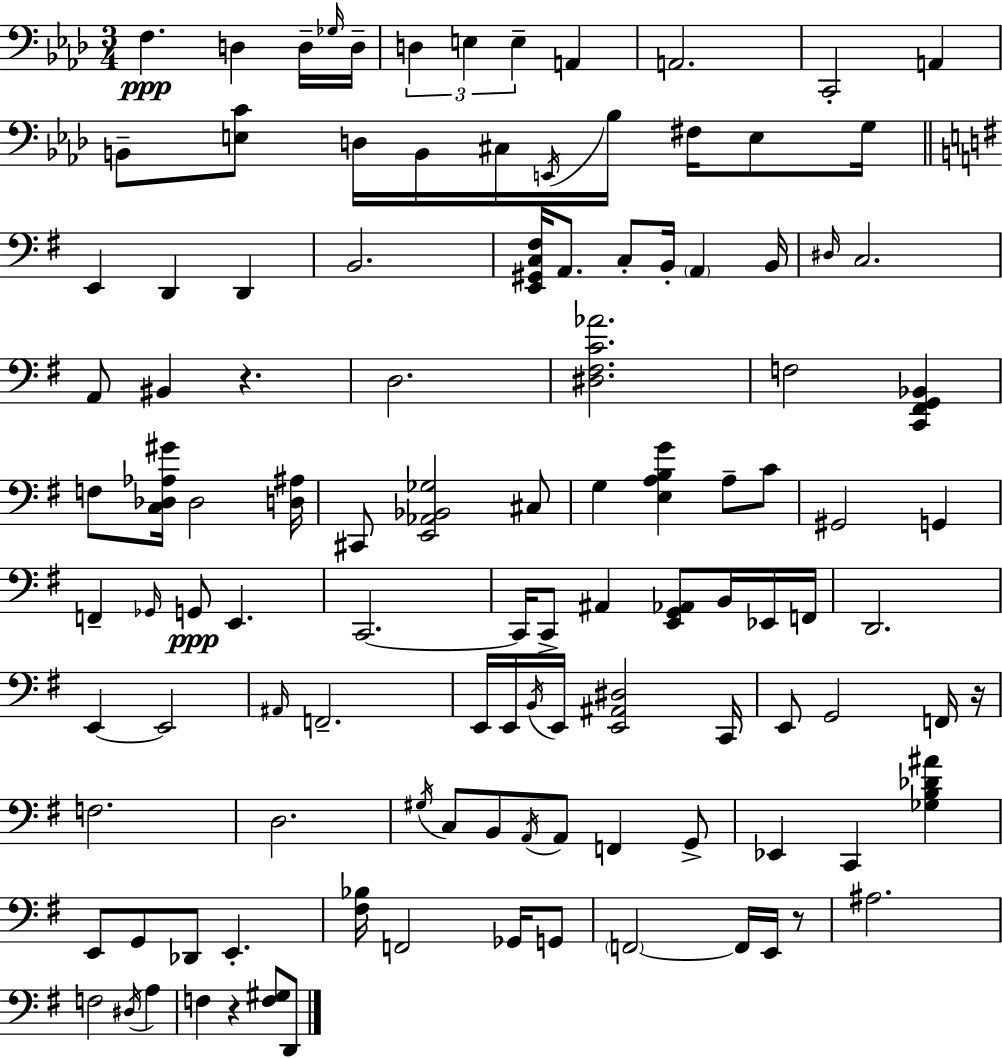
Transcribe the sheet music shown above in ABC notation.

X:1
T:
M:3/4
L:1/8
K:Fm clef=bass
!ppp!F,3 =D,2 !tenuto!=D,/2 {_G,/2} !tenuto!=D,/2 | (3=D,2 =E,2 !tenuto!=E,2 =A,,2 | =A,,6 | .C,,4 =A,,2 |
!tenuto!=B,, [=E,C] =D,/2 =B,,/2 ^C,/2 {/=E,,/2} _B,/2 ^F,/2 =E, G,/2 ||
K:Em clef=bass
E,,2 D,,2 D,,2 | B,,6 | [E,,^G,,C,F,]/2 A,,3/2 .C, .B,,/2 A,,2 B,,/2 | {^D,/2} C,6 |
A,, ^B,,2 z3 | D,6 | [^D,F,C_A]6 | =F,4 [C,,^F,,G,,_B,,]2 |
=F, [C,_D,_A,^G]/2 _D,4 [=D,^A,]/2 | ^C,, [E,,_A,,_B,,_G,]4 ^C, | G,2 [E,A,B,G]2 !tenuto!A, C | ^G,,4 =G,,2 |
!tenuto!=F,,2 {_G,,/2} !ppp!=G,, E,,3 | C,,6- | C,,/2 !accent!C,, ^A,,2 [E,,G,,_A,,] B,,/2 _E,,/2 =F,,/2 | D,,6 |
E,,2- E,,4 | {^A,,/2} !tenuto!=F,,6 | E,,/2 E,,/2 {/B,,/2} E,,/2 [E,,^A,,^D,]4 C,,/2 | E,, G,,4 =F,,/2 z/2 |
=F,6 | D,6 | {/^G,/2} C, B,, {/A,,/2} A,, =F,,2 !accent!=G,, | _E,,2 C,,2 [_G,B,_D^A]2 |
E,, G,, _D,, .E,,3 | [F,_B,]/2 =F,,4 _G,,/2 =G,, | =F,,4- =F,,/2 E,,/2 z | ^A,6 |
=F,4 {/^D,/2} A,2 | =F,2 z2 [=F,^G,] D,, |]